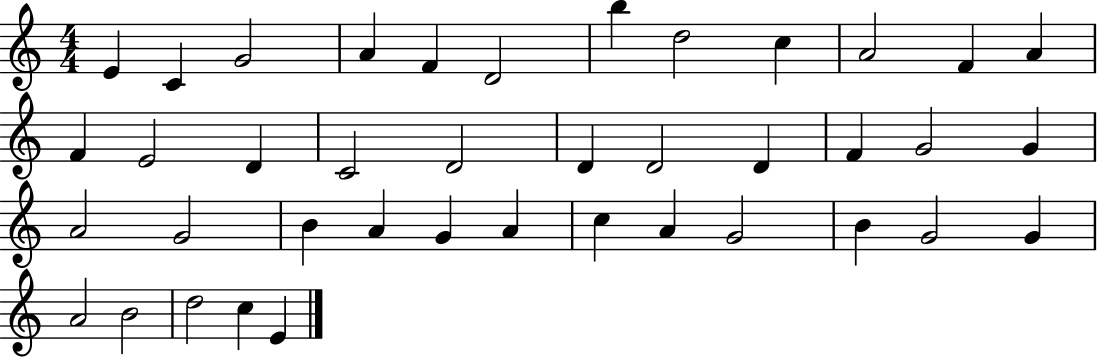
{
  \clef treble
  \numericTimeSignature
  \time 4/4
  \key c \major
  e'4 c'4 g'2 | a'4 f'4 d'2 | b''4 d''2 c''4 | a'2 f'4 a'4 | \break f'4 e'2 d'4 | c'2 d'2 | d'4 d'2 d'4 | f'4 g'2 g'4 | \break a'2 g'2 | b'4 a'4 g'4 a'4 | c''4 a'4 g'2 | b'4 g'2 g'4 | \break a'2 b'2 | d''2 c''4 e'4 | \bar "|."
}